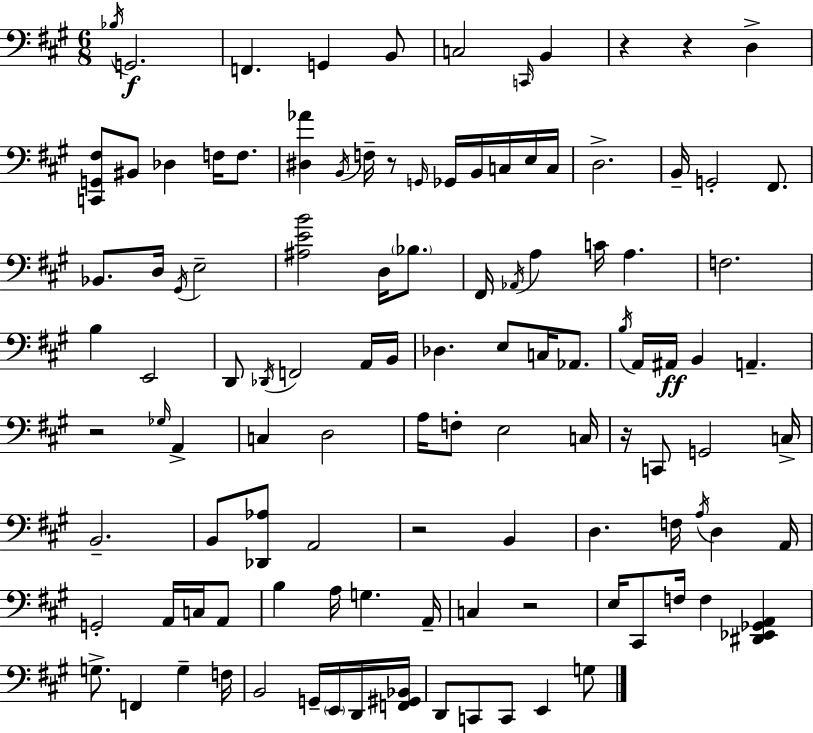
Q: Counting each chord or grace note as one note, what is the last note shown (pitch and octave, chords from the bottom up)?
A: G3